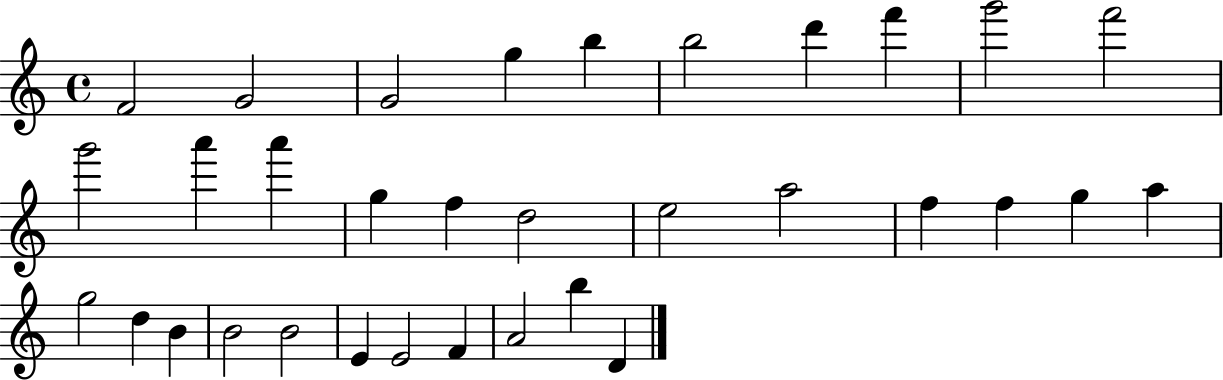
X:1
T:
M:C
L:1/8
K:C
F4 G4 | G4 g2 b2 | b4 d'2 f'2 | g'4 f'4 |
g'4 a'2 a'2 | g2 f2 d4 | e4 a4 | f2 f2 g2 a2 |
g4 d2 B2 | B4 B4 | E2 E4 F2 | A4 b2 D2 |]